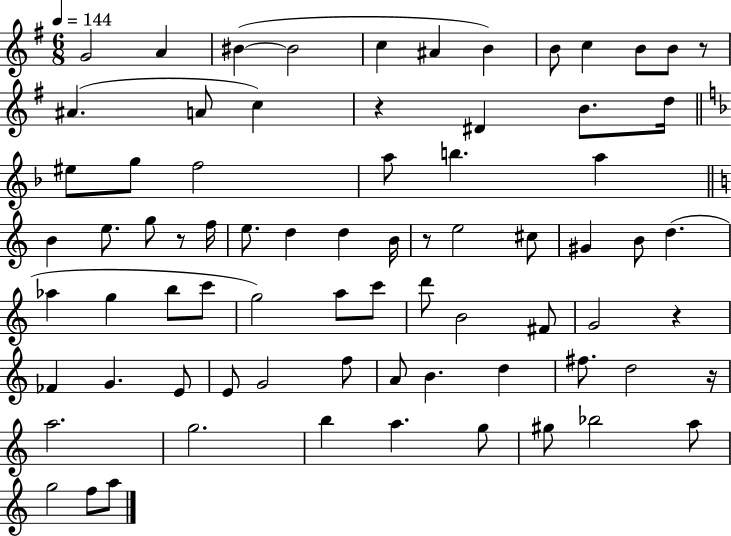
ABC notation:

X:1
T:
M:6/8
L:1/8
Q:1/4=144
K:G
G4 A2 | (^B2- ^B4 | c2 ^A2 B2) | B c2 B B z |
(^A3 =A c2) | z2 ^D2 B3/2 =d/2 ||
K:F
^e g f4 | a =b3 a2 ||
K:C
B2 e3/2 g z f/2 | e3/2 d2 d2 B/2 | z e4 ^c | ^G2 B (d3 |
_a2 g2 b c' | g4) a c' | d' B4 ^F | G4 z2 |
_F2 G3 E | E G4 f | A B3 d2 | ^f3/2 d4 z/2 |
a6 | g6 | b2 a3 g | ^g _b4 a |
g4 f a |]